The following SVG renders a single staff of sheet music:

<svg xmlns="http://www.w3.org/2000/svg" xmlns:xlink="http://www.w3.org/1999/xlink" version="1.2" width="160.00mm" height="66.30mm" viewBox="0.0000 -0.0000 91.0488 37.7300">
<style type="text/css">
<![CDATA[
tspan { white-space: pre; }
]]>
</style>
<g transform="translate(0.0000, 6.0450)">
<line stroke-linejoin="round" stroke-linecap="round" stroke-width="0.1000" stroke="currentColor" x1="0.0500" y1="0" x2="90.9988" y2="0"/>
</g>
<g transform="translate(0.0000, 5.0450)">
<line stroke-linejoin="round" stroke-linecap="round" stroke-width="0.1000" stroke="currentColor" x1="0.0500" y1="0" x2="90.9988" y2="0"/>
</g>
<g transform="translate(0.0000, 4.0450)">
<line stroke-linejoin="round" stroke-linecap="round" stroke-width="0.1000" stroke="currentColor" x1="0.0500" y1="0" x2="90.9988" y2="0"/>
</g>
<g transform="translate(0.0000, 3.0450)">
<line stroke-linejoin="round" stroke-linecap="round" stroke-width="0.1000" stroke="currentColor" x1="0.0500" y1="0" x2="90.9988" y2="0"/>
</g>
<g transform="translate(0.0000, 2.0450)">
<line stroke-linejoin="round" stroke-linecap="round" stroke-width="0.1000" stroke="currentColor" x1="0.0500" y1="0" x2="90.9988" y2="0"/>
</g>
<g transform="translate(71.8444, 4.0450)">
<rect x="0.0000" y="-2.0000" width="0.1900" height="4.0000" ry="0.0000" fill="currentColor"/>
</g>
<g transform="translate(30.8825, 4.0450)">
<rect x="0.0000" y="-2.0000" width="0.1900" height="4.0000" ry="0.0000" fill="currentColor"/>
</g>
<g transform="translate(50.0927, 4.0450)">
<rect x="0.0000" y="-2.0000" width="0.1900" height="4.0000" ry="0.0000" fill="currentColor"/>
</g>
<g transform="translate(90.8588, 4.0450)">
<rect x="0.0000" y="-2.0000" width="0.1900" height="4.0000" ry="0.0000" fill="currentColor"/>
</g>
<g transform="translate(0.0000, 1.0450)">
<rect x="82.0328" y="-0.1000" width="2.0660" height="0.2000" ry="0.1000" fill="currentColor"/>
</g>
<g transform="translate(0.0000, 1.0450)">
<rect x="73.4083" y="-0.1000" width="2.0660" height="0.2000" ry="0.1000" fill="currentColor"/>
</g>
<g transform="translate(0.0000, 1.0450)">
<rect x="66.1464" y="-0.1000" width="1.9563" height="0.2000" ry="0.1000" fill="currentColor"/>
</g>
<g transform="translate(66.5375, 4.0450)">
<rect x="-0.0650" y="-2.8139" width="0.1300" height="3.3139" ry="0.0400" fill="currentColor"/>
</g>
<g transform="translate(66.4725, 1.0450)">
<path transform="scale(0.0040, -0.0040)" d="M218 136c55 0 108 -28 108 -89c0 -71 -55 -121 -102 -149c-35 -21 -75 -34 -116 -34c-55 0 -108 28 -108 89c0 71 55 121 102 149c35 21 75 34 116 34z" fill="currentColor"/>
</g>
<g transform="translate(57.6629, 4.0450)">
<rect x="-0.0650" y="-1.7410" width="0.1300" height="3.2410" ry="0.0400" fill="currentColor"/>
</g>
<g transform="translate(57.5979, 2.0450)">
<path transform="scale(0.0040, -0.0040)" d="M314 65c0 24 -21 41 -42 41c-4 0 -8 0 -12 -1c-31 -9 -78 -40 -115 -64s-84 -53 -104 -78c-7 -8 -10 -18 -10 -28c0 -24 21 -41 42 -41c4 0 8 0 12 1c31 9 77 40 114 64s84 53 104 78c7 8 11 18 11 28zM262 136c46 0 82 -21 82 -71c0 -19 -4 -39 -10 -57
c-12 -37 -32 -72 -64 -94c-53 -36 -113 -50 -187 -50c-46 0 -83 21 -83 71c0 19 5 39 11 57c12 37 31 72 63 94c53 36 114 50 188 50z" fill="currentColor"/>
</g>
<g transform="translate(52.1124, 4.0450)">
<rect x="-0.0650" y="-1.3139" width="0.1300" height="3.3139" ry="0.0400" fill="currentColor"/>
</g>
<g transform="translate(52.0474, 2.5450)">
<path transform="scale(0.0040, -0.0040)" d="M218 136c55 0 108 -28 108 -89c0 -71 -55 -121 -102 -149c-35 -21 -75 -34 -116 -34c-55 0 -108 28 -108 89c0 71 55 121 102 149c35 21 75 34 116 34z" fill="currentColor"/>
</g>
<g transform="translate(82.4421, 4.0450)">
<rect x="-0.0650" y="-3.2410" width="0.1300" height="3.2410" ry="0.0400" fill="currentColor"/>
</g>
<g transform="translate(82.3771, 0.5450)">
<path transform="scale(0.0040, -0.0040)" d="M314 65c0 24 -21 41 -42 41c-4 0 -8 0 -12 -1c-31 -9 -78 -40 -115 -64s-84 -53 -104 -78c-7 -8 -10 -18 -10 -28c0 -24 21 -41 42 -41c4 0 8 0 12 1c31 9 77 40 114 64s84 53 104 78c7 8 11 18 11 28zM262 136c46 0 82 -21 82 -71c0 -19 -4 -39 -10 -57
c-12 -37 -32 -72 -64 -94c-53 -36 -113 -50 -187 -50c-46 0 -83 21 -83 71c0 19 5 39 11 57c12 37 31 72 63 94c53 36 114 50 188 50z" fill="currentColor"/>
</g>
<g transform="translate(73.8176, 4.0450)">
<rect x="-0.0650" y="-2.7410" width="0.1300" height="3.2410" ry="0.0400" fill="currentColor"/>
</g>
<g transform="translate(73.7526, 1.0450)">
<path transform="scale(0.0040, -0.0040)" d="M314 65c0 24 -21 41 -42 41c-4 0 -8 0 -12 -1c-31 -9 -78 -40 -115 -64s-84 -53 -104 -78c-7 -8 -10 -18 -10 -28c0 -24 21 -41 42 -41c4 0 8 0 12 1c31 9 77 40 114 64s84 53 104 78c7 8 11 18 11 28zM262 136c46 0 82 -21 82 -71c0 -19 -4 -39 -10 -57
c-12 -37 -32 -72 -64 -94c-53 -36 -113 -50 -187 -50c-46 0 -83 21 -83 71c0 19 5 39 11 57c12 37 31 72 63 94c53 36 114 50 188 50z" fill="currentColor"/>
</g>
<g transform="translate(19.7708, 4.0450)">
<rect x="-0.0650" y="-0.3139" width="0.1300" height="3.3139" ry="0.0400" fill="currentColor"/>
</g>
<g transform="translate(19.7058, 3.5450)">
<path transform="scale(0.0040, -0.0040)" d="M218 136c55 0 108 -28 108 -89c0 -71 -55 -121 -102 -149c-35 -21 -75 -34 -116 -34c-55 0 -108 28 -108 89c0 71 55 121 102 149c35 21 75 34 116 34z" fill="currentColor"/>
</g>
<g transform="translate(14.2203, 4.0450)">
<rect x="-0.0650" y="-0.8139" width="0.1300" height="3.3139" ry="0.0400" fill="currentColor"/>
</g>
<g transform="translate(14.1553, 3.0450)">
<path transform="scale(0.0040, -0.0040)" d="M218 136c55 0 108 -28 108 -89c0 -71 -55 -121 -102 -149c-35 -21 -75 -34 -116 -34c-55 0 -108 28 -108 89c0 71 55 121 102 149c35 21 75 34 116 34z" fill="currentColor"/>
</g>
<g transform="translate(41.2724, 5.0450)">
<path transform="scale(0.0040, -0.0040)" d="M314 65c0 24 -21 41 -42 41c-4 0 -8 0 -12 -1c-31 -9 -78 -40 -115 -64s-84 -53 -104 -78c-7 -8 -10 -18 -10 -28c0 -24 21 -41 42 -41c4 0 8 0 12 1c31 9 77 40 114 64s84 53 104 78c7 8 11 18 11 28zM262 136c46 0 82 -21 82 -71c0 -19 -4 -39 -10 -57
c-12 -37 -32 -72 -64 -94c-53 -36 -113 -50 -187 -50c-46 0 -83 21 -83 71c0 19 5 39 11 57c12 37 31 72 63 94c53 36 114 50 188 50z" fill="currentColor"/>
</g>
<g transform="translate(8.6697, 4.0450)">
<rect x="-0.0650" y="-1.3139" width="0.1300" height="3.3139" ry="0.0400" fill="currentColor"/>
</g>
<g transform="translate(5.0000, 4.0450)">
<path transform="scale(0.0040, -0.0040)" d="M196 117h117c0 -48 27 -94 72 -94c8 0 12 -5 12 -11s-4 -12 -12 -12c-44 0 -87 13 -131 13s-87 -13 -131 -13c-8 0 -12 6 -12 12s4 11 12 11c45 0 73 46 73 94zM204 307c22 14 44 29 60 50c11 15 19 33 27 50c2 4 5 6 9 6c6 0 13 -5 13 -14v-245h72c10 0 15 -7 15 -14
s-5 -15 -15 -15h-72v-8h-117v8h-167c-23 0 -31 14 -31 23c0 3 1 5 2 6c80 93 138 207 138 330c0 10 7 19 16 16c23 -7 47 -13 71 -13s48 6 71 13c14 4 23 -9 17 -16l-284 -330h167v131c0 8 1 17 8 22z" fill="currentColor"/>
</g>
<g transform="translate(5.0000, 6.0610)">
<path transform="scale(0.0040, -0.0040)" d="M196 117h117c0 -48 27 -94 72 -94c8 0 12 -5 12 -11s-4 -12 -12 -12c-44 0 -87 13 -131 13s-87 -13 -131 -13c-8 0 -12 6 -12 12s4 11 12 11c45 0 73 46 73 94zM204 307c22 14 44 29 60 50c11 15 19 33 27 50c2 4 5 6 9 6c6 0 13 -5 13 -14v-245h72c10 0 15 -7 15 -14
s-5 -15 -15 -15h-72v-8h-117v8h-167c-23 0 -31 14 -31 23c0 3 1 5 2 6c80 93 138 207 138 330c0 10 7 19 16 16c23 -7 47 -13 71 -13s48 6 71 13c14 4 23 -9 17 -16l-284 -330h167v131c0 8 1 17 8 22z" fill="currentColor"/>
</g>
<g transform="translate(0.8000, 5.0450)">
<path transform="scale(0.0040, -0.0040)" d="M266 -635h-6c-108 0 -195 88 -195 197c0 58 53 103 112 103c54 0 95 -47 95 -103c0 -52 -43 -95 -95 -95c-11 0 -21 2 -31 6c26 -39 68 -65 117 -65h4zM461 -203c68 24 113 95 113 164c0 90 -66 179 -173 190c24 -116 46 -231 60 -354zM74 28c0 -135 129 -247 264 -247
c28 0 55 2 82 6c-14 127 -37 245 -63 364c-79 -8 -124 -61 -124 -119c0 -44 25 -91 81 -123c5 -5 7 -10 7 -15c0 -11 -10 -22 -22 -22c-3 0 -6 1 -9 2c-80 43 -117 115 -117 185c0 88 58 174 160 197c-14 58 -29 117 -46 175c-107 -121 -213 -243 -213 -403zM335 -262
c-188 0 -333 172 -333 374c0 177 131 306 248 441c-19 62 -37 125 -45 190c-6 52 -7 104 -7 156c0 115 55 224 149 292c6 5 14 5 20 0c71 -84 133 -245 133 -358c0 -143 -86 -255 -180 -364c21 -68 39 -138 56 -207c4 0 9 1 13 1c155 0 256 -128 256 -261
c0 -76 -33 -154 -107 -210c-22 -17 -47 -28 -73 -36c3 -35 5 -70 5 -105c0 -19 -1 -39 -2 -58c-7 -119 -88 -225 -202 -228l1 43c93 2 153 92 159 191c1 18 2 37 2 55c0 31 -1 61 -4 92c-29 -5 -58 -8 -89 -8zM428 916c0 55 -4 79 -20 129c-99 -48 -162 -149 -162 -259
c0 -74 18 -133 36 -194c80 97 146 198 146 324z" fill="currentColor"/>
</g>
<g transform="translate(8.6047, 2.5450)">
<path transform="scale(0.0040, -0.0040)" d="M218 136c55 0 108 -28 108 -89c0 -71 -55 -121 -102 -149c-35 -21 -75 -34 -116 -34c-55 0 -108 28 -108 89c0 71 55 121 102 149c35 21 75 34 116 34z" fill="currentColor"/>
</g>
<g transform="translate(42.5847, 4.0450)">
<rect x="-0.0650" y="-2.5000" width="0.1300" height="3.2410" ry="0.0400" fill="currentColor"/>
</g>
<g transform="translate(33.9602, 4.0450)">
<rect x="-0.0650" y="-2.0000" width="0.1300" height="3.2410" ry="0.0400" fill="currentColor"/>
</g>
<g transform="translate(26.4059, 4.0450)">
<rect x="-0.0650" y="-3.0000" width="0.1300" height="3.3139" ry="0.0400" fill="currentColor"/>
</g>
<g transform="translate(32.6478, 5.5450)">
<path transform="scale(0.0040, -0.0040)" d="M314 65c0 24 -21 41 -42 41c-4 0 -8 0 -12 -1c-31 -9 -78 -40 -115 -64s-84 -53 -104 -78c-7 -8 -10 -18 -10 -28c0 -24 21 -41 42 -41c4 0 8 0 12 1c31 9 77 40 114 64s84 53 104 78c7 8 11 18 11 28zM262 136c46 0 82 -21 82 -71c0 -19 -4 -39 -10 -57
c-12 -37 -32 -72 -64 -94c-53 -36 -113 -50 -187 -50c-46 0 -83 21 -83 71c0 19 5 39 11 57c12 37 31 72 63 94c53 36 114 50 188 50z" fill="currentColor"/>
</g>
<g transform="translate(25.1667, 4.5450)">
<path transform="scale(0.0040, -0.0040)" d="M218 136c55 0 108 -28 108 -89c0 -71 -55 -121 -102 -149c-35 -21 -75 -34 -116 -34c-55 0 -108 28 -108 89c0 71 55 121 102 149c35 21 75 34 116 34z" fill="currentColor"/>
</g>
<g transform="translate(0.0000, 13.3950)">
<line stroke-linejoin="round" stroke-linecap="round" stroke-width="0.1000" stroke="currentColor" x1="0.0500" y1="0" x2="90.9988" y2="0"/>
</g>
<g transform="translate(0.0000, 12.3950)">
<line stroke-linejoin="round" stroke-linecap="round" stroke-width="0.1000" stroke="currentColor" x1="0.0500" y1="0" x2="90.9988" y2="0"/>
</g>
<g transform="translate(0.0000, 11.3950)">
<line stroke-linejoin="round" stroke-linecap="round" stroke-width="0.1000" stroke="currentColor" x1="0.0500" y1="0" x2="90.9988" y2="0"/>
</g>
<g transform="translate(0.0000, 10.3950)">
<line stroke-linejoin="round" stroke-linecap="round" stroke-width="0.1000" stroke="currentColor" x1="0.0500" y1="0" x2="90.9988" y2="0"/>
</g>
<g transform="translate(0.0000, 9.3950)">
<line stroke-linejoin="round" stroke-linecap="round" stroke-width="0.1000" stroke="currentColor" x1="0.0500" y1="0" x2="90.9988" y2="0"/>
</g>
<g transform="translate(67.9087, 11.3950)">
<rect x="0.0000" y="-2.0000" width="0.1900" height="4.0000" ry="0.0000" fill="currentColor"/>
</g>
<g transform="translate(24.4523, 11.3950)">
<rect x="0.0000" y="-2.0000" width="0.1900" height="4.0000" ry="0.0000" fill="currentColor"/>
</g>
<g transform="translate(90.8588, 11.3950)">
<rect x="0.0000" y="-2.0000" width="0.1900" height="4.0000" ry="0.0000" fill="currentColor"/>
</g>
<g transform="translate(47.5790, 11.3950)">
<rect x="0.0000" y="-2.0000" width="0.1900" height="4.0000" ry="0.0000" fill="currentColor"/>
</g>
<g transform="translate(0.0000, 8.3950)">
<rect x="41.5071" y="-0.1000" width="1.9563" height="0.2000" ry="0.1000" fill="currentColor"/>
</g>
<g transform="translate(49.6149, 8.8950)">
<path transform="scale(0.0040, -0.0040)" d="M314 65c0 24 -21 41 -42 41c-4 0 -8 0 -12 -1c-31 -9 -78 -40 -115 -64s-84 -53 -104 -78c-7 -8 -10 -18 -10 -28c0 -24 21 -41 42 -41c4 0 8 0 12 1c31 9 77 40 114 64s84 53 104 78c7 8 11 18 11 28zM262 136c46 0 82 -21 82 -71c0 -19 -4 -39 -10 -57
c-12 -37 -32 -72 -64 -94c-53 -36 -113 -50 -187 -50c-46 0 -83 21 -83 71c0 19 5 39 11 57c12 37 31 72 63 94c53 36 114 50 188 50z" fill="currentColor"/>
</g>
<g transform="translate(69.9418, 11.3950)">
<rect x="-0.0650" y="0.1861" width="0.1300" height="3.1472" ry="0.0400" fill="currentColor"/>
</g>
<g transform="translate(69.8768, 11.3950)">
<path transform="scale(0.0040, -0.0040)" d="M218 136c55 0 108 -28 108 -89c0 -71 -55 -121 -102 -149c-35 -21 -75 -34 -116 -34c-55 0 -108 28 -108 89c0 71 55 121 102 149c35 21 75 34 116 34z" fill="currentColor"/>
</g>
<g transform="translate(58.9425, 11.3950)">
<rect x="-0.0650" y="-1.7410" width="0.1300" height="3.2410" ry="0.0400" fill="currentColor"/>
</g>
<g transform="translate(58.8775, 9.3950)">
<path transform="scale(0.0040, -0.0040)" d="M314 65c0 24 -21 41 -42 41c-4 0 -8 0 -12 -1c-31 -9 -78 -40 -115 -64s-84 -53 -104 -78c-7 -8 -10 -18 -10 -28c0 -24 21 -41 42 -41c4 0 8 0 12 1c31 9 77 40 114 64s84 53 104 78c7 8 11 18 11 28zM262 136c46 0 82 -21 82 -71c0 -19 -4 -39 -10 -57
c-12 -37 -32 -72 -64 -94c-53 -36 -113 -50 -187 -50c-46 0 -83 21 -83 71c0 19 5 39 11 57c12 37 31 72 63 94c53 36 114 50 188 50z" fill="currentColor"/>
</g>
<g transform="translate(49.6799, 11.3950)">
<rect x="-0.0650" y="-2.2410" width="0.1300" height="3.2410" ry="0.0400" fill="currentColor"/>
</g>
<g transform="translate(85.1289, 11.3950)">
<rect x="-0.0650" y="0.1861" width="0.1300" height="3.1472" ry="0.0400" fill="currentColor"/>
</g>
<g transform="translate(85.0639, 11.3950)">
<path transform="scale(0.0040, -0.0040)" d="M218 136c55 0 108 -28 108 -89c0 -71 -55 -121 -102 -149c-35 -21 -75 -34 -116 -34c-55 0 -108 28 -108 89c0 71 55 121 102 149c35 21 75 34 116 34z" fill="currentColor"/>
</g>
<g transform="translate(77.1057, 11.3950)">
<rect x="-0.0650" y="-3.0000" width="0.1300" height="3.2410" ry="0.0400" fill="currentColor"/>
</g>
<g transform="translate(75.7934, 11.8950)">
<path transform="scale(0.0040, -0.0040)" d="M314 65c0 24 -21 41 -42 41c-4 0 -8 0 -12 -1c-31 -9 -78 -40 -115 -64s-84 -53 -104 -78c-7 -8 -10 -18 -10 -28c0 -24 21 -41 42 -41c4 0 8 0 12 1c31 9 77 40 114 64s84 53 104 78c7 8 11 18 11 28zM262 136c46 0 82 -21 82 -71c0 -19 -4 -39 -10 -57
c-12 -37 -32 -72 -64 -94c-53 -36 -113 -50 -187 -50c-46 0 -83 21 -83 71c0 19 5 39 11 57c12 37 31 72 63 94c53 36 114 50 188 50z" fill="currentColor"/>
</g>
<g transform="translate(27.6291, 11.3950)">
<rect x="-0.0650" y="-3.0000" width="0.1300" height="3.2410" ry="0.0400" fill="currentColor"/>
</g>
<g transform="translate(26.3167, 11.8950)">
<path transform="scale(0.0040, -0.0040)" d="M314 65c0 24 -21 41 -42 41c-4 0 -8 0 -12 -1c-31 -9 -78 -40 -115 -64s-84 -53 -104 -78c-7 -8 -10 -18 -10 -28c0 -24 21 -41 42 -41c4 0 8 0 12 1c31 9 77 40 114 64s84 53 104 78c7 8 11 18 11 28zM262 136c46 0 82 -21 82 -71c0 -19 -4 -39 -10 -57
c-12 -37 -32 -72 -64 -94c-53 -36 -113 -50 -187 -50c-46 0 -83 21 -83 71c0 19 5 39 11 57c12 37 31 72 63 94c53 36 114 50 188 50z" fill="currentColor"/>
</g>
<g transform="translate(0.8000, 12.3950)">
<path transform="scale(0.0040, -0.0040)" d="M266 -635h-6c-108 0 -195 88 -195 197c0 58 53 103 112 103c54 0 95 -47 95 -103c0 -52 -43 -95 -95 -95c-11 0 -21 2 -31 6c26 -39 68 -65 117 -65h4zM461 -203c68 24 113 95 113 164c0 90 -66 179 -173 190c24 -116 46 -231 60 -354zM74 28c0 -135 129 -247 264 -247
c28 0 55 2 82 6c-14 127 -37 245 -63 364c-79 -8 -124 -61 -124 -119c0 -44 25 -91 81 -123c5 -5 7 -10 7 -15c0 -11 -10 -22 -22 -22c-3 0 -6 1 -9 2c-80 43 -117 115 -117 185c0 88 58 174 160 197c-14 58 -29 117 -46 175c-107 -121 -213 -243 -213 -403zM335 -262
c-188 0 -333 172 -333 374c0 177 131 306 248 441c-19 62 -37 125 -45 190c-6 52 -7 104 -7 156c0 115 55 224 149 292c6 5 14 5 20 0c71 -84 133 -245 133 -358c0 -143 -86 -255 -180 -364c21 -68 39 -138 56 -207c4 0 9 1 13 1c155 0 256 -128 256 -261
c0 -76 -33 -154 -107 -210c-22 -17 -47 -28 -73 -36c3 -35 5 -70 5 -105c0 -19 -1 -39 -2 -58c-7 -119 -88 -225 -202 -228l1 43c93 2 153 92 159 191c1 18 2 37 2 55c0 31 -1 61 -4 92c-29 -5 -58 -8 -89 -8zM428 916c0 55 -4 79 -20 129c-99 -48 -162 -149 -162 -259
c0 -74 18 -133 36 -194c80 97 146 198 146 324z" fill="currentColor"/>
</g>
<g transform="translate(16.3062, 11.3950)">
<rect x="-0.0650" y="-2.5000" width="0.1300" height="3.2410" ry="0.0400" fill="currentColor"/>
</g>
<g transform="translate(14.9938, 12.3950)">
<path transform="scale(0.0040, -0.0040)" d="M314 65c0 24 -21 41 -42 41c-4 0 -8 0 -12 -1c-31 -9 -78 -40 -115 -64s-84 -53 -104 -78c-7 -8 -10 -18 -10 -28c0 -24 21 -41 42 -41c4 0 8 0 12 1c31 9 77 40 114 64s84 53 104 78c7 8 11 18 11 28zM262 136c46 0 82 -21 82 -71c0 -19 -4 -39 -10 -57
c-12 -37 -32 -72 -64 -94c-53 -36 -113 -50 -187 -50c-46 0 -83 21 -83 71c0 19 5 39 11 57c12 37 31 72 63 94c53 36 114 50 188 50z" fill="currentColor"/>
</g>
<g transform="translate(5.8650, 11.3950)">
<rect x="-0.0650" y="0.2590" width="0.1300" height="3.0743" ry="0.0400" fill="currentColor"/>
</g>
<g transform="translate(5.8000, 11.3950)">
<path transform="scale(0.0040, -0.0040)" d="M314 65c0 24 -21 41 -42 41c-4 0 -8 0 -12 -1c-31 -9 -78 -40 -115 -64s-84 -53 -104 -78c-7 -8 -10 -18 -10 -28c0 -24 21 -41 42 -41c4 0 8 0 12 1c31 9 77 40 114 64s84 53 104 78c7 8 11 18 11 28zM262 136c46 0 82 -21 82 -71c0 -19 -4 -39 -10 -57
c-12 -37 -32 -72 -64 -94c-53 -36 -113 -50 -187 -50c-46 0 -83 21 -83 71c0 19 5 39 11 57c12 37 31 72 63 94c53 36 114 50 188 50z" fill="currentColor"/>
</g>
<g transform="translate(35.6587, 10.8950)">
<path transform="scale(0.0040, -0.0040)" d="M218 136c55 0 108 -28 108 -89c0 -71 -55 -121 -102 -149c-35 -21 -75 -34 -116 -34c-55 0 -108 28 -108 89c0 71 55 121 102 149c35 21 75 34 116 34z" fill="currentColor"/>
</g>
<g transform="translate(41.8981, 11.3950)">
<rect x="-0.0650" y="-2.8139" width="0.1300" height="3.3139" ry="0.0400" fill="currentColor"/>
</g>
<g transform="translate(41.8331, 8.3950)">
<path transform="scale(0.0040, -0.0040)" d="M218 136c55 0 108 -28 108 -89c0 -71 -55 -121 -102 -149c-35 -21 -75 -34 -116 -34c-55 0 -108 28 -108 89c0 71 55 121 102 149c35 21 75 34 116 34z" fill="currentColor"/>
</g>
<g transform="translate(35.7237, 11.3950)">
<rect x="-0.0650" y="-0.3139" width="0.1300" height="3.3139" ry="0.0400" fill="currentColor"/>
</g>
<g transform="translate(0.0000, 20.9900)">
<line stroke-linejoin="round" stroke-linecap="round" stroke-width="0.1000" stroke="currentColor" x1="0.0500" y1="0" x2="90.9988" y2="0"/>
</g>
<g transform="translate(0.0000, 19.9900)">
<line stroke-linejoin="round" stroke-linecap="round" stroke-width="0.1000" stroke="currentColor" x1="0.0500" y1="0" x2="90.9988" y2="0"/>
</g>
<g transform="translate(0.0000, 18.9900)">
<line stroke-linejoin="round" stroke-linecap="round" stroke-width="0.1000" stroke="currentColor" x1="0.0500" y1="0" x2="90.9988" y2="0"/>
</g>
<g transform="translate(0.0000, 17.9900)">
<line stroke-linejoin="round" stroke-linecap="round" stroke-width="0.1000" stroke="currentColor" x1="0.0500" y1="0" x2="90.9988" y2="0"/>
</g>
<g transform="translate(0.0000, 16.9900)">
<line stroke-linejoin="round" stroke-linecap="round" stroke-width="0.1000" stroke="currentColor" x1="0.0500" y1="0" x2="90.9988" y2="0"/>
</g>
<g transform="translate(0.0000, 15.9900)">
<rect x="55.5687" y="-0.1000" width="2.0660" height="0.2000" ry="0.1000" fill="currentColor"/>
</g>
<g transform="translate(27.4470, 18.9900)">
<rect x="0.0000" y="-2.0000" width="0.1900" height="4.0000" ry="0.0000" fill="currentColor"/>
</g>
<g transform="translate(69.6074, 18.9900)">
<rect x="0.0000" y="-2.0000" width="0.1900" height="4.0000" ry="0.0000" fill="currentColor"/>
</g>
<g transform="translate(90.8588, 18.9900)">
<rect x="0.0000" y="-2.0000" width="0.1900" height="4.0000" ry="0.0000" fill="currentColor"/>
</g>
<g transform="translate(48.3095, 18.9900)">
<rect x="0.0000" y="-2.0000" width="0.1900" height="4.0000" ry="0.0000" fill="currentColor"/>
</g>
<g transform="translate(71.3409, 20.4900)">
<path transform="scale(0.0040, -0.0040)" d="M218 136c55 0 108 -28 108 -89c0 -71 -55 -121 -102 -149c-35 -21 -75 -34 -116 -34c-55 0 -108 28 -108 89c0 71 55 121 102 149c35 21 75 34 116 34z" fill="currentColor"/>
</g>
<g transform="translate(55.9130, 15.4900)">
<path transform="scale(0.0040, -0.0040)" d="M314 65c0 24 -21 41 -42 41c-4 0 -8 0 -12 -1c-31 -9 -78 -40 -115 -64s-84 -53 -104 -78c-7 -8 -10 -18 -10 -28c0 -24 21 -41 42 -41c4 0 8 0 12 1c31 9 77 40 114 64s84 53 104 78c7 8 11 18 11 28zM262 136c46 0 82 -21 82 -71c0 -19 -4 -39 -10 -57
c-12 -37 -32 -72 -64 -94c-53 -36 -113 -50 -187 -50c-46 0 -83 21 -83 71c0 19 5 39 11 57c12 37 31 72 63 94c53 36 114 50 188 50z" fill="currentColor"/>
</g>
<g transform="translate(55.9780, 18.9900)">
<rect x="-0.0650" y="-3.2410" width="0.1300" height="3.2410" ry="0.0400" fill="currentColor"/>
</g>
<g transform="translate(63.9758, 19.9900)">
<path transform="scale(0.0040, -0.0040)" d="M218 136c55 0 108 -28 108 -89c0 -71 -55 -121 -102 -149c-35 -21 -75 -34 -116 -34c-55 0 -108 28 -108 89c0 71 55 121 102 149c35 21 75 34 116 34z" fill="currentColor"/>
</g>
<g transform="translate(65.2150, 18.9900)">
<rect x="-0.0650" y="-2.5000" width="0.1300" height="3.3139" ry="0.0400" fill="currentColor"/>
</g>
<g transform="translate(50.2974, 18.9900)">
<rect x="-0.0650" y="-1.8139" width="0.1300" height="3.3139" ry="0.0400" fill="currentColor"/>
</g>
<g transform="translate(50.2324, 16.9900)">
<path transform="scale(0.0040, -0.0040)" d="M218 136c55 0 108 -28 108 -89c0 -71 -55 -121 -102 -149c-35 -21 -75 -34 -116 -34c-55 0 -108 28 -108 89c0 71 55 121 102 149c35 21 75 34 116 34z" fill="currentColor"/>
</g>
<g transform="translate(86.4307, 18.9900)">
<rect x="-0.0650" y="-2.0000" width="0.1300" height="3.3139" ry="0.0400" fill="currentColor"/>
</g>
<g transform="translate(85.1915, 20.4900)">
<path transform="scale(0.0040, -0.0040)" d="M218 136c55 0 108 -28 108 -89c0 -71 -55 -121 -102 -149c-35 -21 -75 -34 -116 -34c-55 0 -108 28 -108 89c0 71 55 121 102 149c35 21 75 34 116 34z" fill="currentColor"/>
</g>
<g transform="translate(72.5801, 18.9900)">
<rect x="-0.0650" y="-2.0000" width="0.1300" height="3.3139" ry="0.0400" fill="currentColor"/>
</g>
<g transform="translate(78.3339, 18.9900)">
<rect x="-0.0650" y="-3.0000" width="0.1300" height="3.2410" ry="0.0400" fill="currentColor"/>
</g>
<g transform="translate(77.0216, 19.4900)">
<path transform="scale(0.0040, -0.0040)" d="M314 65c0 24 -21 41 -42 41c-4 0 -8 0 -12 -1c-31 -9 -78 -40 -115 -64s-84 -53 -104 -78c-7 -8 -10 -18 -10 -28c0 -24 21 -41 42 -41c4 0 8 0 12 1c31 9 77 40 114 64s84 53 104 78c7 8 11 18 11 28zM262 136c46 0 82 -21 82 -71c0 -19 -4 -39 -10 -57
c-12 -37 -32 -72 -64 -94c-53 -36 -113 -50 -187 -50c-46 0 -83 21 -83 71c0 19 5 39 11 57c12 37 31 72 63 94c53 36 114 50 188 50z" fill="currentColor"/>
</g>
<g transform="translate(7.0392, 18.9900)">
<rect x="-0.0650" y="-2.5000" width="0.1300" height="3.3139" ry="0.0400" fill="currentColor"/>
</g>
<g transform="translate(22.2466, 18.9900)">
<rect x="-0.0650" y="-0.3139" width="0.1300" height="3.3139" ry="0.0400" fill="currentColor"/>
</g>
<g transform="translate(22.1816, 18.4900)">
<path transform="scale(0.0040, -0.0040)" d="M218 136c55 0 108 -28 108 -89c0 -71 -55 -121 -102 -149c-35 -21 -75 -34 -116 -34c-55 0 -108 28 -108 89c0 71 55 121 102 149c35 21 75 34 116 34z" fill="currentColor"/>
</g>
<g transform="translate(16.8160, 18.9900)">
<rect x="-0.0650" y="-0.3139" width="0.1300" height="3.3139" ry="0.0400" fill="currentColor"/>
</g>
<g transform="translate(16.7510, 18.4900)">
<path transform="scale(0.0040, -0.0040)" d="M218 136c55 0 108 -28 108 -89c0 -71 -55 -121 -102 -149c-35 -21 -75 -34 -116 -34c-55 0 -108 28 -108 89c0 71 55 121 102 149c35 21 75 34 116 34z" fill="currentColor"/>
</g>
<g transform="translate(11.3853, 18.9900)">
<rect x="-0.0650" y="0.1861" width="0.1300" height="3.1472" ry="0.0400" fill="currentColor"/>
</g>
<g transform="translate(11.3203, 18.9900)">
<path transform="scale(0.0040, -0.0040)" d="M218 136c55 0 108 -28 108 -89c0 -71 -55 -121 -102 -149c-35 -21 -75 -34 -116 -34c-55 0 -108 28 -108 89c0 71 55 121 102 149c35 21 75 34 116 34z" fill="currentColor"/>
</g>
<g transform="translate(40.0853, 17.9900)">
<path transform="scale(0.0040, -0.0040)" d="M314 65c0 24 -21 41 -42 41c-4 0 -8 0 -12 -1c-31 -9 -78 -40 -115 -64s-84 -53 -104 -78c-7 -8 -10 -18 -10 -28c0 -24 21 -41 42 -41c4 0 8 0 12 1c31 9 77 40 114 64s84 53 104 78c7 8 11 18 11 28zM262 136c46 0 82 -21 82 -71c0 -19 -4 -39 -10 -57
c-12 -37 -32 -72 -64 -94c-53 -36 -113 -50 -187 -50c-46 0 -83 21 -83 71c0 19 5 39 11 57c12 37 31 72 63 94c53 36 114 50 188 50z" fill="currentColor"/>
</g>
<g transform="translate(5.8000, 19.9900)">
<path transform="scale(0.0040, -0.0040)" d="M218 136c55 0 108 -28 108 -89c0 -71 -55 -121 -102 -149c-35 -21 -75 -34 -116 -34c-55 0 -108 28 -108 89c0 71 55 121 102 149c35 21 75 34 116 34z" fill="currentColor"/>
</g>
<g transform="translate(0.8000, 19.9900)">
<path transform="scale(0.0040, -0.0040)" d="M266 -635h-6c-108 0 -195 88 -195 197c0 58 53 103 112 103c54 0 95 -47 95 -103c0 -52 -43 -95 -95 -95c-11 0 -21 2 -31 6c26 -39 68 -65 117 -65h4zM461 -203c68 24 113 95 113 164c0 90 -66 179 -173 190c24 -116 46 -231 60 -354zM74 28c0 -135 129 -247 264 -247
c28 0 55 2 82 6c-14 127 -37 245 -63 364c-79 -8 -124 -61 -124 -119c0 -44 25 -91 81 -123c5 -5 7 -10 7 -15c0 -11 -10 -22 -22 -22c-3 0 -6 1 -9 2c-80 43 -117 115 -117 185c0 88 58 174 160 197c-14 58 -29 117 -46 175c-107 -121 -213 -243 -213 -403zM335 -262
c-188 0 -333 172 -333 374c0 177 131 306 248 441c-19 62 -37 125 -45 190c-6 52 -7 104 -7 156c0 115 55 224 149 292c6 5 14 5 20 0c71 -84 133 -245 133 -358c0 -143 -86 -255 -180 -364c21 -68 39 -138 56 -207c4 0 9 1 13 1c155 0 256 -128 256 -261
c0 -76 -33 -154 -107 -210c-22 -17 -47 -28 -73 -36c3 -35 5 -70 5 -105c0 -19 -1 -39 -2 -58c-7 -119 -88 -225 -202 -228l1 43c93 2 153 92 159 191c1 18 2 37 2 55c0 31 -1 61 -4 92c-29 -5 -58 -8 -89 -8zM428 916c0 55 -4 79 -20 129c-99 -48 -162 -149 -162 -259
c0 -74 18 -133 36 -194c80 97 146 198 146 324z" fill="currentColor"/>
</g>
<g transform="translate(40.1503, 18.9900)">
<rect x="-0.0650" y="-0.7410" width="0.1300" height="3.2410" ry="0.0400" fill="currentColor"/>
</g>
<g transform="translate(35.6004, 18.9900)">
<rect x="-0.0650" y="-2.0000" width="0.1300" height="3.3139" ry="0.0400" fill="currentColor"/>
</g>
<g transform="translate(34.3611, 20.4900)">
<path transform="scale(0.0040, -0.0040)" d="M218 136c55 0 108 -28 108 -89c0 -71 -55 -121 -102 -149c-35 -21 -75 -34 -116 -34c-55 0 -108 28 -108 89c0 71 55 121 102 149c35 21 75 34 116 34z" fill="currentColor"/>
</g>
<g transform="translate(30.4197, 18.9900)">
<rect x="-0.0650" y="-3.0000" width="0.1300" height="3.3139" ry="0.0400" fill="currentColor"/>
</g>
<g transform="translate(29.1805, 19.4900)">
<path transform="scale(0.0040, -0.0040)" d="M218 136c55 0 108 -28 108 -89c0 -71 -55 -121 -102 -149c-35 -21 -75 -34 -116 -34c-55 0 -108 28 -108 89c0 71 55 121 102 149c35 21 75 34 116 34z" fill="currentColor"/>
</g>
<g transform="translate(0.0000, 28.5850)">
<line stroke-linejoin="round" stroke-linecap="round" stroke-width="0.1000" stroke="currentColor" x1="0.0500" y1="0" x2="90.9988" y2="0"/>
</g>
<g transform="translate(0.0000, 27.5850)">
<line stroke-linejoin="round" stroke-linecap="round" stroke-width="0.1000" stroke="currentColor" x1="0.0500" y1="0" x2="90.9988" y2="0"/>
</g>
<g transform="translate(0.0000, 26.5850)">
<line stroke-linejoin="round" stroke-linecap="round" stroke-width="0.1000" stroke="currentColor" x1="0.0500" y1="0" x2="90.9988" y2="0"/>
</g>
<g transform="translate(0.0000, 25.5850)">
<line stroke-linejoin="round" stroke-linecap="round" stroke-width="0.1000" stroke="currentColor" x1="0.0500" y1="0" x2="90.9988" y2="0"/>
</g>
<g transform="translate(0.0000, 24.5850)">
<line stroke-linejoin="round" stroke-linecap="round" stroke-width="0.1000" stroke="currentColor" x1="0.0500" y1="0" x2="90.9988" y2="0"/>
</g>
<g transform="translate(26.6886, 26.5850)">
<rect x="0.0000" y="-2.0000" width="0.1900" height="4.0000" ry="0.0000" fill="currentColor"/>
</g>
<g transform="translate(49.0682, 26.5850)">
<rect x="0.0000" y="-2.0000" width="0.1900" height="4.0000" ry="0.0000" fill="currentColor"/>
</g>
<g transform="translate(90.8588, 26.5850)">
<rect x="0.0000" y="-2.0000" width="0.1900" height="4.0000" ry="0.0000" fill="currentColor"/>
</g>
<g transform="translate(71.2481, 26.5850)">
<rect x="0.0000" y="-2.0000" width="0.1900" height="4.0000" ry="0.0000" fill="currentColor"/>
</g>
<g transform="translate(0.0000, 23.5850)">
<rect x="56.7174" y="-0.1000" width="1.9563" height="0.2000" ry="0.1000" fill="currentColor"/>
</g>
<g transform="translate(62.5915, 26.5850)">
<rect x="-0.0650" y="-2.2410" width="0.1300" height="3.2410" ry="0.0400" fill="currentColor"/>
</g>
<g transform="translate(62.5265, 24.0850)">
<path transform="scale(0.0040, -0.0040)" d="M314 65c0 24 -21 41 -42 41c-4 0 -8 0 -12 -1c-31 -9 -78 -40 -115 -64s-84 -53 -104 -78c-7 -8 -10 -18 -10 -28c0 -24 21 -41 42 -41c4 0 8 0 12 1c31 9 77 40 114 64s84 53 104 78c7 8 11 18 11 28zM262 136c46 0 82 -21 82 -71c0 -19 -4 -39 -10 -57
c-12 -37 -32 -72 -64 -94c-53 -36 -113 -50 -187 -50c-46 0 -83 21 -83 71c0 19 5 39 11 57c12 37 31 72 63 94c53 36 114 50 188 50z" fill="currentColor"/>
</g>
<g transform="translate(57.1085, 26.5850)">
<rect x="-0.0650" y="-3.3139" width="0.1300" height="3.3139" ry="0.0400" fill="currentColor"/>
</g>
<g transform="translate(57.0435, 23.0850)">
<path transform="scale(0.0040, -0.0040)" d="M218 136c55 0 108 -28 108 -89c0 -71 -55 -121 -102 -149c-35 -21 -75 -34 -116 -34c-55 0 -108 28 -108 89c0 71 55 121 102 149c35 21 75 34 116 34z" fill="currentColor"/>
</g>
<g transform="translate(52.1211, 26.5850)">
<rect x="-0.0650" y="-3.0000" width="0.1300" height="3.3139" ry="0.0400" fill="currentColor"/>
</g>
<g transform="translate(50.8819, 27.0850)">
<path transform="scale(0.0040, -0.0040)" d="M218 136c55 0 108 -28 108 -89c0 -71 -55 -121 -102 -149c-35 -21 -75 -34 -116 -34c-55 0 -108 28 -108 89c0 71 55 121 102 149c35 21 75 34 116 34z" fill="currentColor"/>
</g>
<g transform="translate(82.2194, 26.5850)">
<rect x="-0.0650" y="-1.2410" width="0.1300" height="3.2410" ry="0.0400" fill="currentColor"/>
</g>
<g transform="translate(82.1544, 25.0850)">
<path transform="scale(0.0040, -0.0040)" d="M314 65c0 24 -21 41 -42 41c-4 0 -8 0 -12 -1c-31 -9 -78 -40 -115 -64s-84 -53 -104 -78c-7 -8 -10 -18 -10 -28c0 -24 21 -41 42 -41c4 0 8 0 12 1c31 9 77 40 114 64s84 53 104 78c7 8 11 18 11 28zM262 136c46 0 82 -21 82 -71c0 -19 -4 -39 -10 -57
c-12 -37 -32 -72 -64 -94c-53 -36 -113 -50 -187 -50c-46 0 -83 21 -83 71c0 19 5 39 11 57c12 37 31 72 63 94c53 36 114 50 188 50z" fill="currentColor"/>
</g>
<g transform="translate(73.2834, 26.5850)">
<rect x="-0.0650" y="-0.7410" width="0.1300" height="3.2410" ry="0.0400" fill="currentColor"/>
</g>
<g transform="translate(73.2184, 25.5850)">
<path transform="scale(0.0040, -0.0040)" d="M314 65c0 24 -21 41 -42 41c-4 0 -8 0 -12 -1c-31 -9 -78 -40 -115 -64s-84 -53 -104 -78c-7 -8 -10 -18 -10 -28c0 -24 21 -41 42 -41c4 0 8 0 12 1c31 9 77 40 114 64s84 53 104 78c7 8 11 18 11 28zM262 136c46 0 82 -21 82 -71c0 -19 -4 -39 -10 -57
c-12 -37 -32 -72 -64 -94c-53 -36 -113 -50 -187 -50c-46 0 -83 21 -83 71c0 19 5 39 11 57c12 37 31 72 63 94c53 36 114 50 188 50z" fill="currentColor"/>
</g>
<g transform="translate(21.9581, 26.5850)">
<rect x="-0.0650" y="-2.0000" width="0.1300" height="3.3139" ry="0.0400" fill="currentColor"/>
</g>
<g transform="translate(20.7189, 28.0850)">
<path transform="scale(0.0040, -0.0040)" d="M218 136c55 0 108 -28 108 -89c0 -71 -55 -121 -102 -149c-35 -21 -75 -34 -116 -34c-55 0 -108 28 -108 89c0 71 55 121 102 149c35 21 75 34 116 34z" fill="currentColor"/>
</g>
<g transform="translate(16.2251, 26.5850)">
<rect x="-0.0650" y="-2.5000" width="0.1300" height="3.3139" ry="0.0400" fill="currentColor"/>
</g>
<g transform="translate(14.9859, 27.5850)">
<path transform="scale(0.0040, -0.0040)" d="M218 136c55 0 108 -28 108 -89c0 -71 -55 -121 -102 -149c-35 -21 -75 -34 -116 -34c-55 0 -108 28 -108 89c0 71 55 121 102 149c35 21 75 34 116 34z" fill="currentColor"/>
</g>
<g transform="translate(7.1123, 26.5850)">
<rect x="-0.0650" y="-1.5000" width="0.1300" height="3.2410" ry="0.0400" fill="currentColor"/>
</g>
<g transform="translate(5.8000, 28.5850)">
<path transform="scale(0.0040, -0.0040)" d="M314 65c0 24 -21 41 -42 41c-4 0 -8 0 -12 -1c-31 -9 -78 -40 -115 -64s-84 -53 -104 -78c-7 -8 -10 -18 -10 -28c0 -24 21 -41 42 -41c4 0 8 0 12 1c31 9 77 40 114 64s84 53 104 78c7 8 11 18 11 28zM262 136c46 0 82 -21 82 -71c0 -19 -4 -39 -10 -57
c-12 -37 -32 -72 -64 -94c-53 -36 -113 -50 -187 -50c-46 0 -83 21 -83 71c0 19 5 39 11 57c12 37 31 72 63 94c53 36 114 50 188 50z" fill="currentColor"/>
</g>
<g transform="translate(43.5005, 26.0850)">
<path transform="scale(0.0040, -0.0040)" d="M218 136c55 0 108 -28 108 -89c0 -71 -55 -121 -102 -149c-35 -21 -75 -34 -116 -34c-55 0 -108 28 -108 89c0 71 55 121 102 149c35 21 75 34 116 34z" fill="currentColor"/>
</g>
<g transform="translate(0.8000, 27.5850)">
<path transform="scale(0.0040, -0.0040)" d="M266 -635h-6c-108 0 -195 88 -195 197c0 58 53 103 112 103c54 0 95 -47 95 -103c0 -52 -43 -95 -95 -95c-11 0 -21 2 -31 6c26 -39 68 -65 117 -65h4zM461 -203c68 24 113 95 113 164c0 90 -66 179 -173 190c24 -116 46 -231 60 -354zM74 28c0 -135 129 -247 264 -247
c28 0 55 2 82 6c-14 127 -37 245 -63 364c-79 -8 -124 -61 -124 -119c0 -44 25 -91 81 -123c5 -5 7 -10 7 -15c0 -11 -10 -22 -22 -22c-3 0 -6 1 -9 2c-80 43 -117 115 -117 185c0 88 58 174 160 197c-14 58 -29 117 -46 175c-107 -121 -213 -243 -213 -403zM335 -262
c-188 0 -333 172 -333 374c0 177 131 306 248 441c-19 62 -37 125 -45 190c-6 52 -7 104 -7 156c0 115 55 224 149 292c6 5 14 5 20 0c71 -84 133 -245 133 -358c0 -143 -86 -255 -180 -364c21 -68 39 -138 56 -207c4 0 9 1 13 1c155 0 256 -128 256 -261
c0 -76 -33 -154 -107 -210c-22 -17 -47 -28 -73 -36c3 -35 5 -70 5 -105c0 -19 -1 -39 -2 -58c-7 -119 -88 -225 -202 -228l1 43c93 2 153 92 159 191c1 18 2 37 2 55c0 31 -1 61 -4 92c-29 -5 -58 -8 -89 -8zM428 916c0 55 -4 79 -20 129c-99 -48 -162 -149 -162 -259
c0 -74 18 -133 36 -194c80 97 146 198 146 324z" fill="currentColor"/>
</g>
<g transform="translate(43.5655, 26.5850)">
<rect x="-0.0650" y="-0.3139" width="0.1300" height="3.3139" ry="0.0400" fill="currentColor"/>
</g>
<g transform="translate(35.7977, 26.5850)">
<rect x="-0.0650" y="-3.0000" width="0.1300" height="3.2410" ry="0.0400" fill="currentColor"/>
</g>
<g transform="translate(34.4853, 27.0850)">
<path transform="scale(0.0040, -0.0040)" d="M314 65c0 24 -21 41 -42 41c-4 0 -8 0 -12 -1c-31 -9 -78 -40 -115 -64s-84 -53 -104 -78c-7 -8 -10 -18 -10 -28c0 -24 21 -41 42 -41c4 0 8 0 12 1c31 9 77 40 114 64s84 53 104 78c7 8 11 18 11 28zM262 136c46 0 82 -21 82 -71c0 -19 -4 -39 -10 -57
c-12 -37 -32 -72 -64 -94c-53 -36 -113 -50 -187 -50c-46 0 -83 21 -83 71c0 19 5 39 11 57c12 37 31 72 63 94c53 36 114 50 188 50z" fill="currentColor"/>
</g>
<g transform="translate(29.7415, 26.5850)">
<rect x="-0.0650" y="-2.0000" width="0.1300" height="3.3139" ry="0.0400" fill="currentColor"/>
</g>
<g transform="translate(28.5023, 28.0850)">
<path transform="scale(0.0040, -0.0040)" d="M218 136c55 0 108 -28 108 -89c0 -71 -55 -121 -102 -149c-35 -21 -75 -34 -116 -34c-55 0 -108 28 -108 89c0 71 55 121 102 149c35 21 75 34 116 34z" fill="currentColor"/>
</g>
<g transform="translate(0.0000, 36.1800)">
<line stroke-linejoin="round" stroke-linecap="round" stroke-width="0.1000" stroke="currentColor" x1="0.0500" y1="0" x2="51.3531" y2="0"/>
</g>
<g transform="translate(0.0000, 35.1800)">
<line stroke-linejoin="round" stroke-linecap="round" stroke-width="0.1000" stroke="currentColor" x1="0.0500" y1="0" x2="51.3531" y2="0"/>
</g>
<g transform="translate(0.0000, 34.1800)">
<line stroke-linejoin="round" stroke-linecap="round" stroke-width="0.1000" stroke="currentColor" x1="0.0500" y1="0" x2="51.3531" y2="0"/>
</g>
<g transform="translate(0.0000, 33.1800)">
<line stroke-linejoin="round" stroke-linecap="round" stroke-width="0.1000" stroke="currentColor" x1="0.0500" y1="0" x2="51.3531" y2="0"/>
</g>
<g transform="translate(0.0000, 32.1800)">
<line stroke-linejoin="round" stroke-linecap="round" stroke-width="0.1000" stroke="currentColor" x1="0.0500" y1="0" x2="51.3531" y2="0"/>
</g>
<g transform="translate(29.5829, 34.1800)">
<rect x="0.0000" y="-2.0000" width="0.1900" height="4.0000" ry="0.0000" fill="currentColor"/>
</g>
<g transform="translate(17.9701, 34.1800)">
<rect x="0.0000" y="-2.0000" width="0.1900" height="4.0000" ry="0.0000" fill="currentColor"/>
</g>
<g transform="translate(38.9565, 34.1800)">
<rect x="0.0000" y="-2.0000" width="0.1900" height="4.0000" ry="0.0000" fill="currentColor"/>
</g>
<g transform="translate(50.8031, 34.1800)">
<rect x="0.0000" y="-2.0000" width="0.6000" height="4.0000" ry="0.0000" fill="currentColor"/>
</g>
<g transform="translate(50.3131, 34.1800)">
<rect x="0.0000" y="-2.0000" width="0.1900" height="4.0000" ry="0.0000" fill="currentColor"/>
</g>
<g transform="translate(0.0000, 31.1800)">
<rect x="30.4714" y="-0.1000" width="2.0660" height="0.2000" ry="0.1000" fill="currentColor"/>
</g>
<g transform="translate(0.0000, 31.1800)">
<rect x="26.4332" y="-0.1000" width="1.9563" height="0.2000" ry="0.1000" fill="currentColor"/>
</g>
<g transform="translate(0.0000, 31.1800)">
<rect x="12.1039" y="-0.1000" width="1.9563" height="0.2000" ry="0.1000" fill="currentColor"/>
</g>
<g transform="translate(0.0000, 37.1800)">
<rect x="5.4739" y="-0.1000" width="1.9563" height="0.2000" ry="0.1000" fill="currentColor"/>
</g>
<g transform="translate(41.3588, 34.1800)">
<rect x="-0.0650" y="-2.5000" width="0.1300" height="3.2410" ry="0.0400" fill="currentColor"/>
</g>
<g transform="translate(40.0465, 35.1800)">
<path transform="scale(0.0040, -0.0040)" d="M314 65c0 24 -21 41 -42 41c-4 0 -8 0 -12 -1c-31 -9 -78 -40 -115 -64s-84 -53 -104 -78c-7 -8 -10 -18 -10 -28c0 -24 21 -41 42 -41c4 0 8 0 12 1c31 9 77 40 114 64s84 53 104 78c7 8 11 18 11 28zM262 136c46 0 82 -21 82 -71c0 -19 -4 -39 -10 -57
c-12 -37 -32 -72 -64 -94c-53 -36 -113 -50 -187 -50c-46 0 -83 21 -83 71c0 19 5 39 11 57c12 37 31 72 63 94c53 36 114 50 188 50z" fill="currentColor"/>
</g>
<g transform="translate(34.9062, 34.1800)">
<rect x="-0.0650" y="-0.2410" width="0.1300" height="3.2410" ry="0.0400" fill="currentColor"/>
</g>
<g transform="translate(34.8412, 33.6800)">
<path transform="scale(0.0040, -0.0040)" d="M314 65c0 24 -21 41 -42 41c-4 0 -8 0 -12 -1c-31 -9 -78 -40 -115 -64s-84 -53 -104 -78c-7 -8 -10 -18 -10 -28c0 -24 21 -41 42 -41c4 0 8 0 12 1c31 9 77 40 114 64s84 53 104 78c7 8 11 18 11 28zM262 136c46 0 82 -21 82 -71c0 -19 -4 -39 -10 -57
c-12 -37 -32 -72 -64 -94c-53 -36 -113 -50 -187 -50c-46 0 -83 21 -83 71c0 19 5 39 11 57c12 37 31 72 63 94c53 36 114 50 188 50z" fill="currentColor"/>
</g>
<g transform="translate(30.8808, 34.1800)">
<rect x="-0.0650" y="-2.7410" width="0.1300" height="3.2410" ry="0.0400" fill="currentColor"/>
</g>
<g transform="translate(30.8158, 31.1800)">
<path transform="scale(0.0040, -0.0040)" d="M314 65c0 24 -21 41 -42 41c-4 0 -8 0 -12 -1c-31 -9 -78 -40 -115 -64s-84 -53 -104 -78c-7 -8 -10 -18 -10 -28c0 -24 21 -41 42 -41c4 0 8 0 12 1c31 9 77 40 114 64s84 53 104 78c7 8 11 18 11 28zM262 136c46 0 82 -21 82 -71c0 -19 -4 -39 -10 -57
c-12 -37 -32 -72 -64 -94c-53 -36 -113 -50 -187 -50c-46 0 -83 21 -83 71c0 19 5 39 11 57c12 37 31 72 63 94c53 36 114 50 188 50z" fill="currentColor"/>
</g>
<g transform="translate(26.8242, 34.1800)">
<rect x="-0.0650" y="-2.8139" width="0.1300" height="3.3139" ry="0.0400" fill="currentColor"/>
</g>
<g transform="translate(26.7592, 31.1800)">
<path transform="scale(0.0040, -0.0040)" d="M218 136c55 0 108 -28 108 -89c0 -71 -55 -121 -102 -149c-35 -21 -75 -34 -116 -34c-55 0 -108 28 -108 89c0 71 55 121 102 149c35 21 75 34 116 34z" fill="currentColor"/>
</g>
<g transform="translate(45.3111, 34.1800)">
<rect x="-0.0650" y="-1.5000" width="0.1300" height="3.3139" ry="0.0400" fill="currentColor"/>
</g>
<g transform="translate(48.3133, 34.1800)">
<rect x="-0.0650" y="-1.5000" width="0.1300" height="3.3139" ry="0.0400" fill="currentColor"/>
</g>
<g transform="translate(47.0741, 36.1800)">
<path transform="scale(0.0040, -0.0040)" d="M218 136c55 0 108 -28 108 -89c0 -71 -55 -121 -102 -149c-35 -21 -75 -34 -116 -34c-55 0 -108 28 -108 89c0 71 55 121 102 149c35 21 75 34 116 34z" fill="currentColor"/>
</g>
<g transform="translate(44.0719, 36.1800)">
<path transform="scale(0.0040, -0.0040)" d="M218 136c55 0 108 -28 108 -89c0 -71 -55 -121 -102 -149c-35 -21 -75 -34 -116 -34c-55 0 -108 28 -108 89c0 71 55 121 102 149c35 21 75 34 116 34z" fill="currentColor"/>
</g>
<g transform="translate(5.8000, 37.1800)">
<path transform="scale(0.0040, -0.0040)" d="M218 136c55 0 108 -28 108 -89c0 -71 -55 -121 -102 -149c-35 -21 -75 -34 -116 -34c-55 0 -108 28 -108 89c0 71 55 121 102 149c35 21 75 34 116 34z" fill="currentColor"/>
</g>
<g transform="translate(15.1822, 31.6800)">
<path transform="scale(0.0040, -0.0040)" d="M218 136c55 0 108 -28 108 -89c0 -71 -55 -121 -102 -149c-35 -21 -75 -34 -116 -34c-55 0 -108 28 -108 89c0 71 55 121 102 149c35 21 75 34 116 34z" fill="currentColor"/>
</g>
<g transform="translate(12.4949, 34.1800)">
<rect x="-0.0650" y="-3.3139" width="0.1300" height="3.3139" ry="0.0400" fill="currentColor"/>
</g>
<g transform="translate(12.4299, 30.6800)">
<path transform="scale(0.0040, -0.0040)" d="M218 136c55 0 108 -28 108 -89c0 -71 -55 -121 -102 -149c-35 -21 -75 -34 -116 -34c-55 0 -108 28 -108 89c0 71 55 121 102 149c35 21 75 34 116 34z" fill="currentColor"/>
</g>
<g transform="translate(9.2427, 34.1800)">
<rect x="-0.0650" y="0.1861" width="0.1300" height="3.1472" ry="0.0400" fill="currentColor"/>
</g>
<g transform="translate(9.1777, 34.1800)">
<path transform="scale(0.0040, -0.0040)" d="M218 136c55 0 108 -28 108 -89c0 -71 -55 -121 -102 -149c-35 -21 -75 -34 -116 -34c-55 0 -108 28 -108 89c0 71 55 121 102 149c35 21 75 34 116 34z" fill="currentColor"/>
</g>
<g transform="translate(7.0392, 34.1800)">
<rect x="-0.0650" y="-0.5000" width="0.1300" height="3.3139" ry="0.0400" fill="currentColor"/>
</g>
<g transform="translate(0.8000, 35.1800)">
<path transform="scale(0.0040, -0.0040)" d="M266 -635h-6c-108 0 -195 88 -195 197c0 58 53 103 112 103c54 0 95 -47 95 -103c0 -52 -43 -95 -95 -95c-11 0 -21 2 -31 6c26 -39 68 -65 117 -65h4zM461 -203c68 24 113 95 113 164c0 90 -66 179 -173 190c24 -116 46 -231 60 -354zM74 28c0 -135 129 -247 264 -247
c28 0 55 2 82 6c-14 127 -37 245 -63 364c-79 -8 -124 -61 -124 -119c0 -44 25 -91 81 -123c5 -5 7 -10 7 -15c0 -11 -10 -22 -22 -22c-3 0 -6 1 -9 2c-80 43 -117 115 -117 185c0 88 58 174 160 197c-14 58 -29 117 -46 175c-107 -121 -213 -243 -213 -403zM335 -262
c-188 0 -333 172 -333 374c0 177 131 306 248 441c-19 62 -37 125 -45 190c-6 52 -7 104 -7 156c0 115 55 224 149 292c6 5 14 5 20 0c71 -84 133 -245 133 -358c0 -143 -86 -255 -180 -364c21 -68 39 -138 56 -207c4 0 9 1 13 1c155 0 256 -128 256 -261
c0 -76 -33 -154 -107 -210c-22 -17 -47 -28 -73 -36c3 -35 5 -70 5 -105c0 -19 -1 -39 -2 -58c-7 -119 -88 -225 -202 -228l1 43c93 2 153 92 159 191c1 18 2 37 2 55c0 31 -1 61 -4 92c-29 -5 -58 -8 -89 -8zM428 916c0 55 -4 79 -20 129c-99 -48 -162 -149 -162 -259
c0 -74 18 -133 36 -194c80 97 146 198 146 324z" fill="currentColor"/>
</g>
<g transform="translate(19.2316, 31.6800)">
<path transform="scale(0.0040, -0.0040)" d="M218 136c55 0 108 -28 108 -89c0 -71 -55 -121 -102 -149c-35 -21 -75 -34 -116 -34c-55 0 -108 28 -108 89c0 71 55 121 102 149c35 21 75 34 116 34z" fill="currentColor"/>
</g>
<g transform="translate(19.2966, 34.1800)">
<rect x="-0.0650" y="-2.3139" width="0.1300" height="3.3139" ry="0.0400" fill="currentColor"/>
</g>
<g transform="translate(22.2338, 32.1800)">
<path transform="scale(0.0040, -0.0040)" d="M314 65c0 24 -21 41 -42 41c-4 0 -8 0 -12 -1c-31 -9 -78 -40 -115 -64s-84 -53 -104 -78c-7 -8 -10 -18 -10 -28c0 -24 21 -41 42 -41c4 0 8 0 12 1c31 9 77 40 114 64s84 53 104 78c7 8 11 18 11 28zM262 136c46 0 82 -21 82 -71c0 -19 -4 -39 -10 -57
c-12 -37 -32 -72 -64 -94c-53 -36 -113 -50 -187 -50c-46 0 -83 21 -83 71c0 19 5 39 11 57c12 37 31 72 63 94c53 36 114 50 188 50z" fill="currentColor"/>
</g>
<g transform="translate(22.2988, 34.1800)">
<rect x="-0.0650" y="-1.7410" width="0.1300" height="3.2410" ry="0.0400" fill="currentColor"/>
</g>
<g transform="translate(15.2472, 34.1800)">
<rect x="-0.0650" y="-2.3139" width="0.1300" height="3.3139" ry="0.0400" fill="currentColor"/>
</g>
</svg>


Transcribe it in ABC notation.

X:1
T:
M:4/4
L:1/8
K:C
e2 d2 c2 A2 | F4 G4 | e2 f4 a2 | a4 b4 |
B4 G4 | A4 c2 a2 | g4 f4 | B2 A4 B2 |
G2 B2 c2 c2 | A2 F2 d4 | f2 b4 G2 | F2 A4 F2 |
E4 G2 F2 | F2 A4 c2 | A2 b2 g4 | d4 e4 |
C2 B2 b2 g2 | g2 f4 a2 | a4 c4 | G4 E2 E2 |]